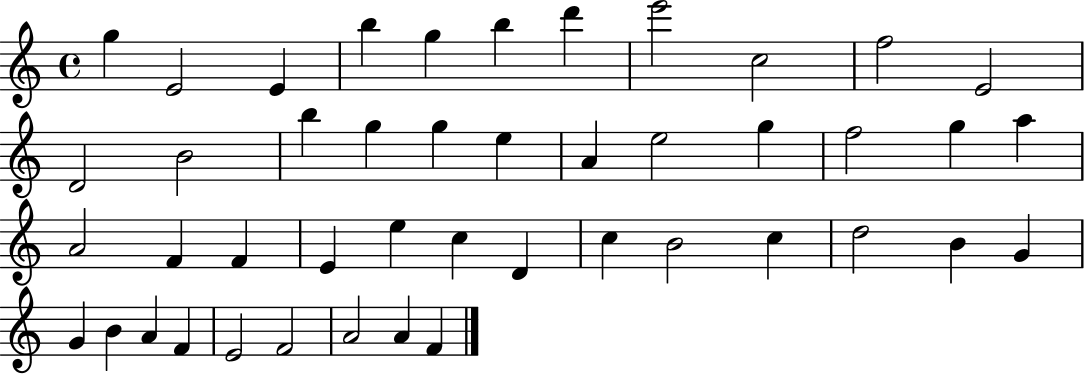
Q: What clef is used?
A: treble